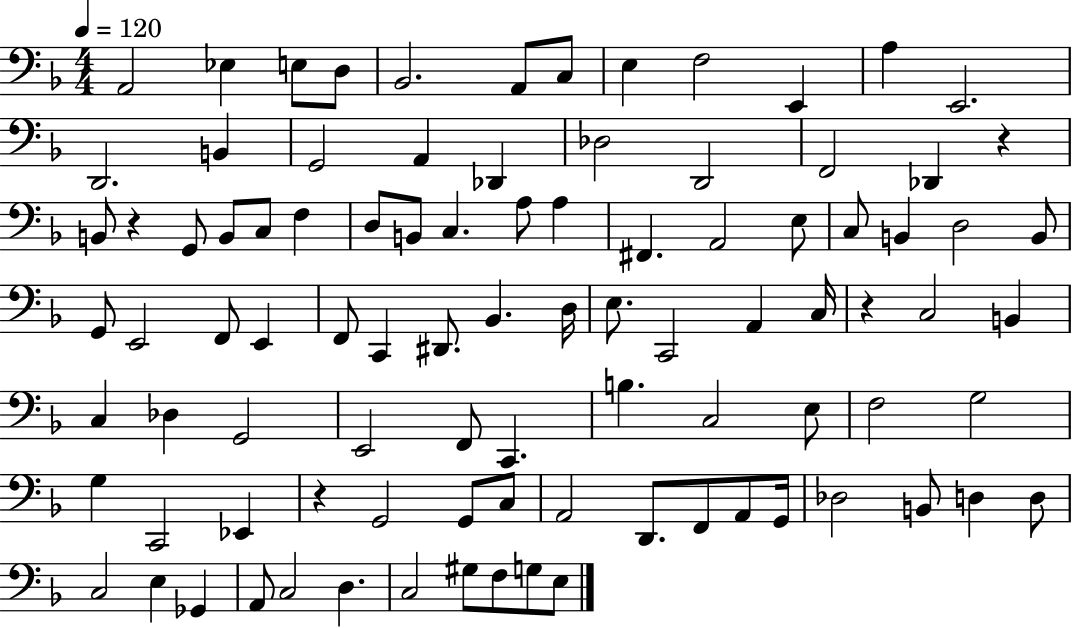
A2/h Eb3/q E3/e D3/e Bb2/h. A2/e C3/e E3/q F3/h E2/q A3/q E2/h. D2/h. B2/q G2/h A2/q Db2/q Db3/h D2/h F2/h Db2/q R/q B2/e R/q G2/e B2/e C3/e F3/q D3/e B2/e C3/q. A3/e A3/q F#2/q. A2/h E3/e C3/e B2/q D3/h B2/e G2/e E2/h F2/e E2/q F2/e C2/q D#2/e. Bb2/q. D3/s E3/e. C2/h A2/q C3/s R/q C3/h B2/q C3/q Db3/q G2/h E2/h F2/e C2/q. B3/q. C3/h E3/e F3/h G3/h G3/q C2/h Eb2/q R/q G2/h G2/e C3/e A2/h D2/e. F2/e A2/e G2/s Db3/h B2/e D3/q D3/e C3/h E3/q Gb2/q A2/e C3/h D3/q. C3/h G#3/e F3/e G3/e E3/e